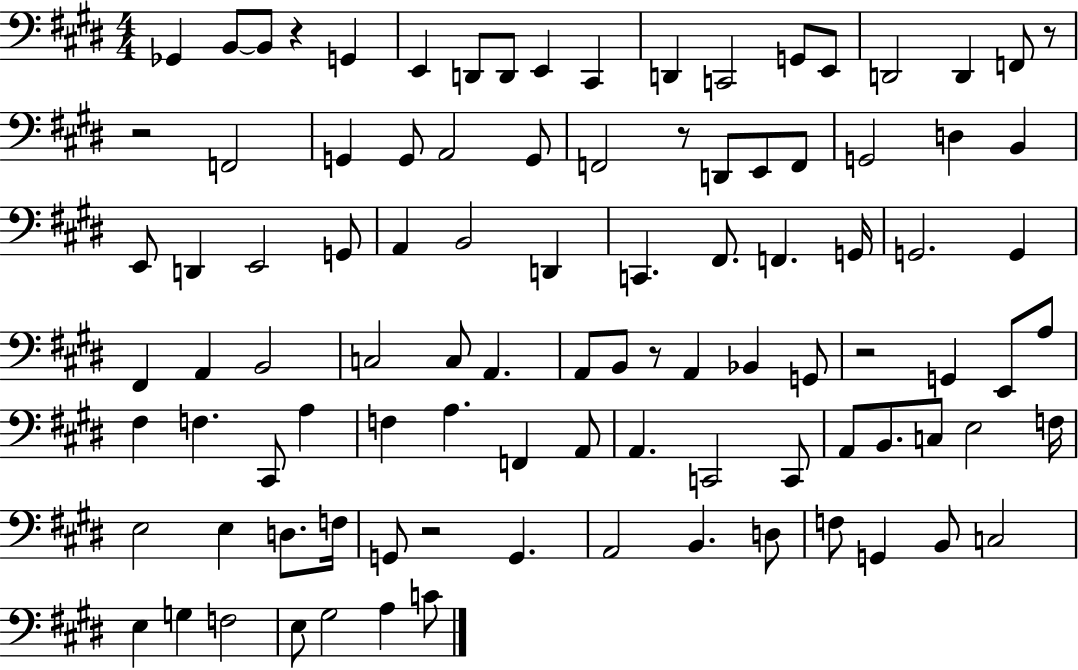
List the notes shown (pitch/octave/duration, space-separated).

Gb2/q B2/e B2/e R/q G2/q E2/q D2/e D2/e E2/q C#2/q D2/q C2/h G2/e E2/e D2/h D2/q F2/e R/e R/h F2/h G2/q G2/e A2/h G2/e F2/h R/e D2/e E2/e F2/e G2/h D3/q B2/q E2/e D2/q E2/h G2/e A2/q B2/h D2/q C2/q. F#2/e. F2/q. G2/s G2/h. G2/q F#2/q A2/q B2/h C3/h C3/e A2/q. A2/e B2/e R/e A2/q Bb2/q G2/e R/h G2/q E2/e A3/e F#3/q F3/q. C#2/e A3/q F3/q A3/q. F2/q A2/e A2/q. C2/h C2/e A2/e B2/e. C3/e E3/h F3/s E3/h E3/q D3/e. F3/s G2/e R/h G2/q. A2/h B2/q. D3/e F3/e G2/q B2/e C3/h E3/q G3/q F3/h E3/e G#3/h A3/q C4/e